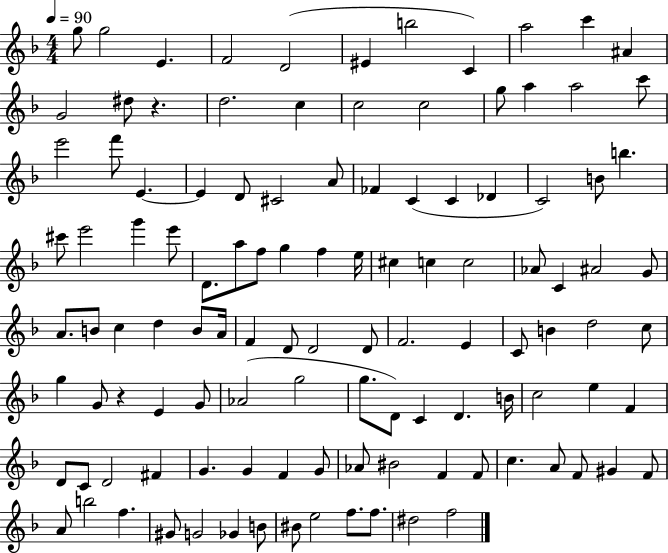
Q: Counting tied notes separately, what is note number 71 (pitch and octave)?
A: E4